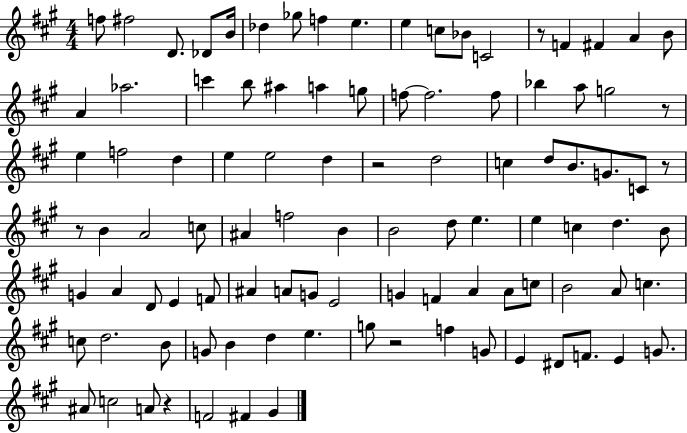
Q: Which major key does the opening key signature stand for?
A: A major